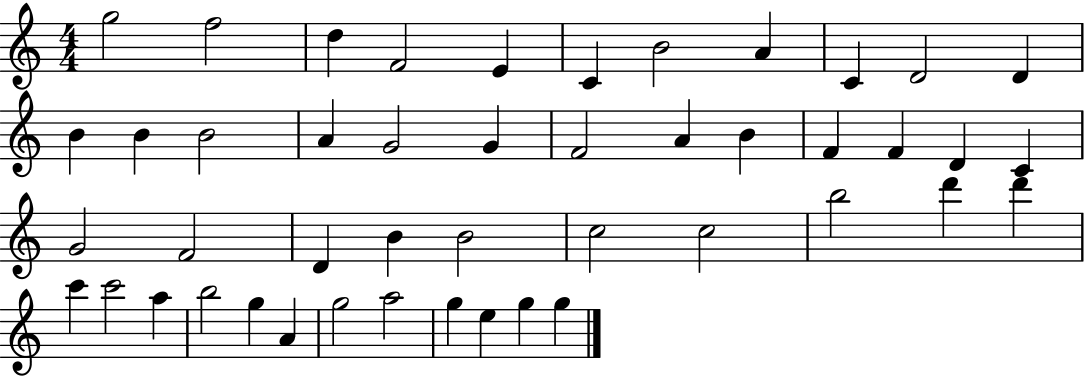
{
  \clef treble
  \numericTimeSignature
  \time 4/4
  \key c \major
  g''2 f''2 | d''4 f'2 e'4 | c'4 b'2 a'4 | c'4 d'2 d'4 | \break b'4 b'4 b'2 | a'4 g'2 g'4 | f'2 a'4 b'4 | f'4 f'4 d'4 c'4 | \break g'2 f'2 | d'4 b'4 b'2 | c''2 c''2 | b''2 d'''4 d'''4 | \break c'''4 c'''2 a''4 | b''2 g''4 a'4 | g''2 a''2 | g''4 e''4 g''4 g''4 | \break \bar "|."
}